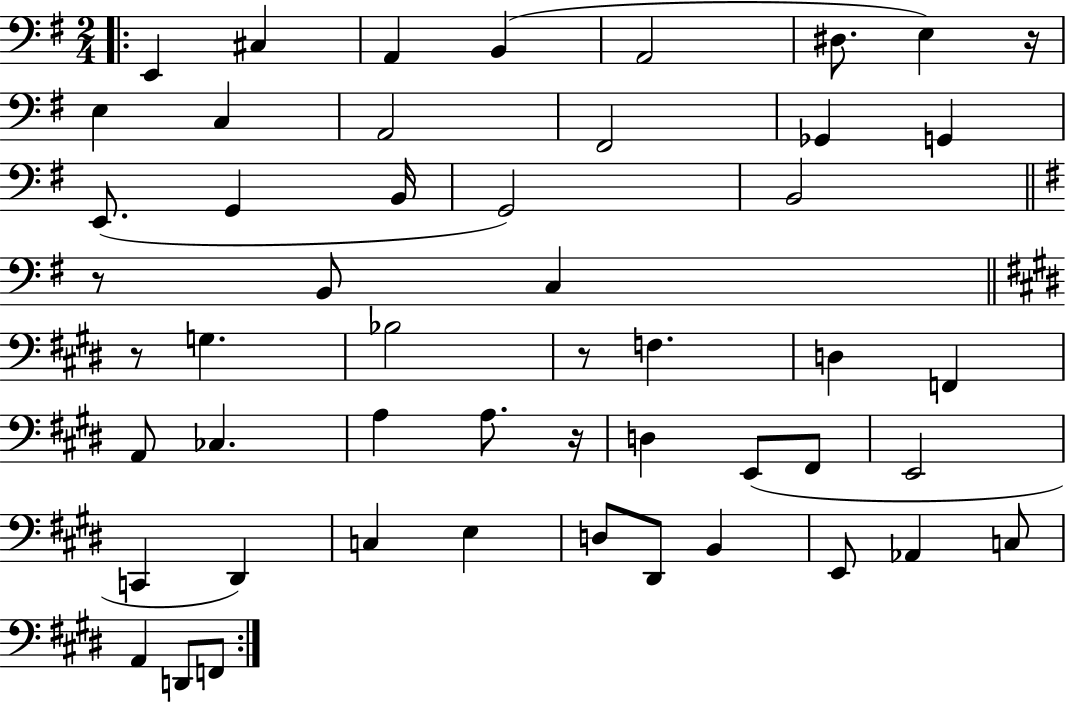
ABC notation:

X:1
T:
M:2/4
L:1/8
K:G clef=bass
|: E,,2 ^C,2 | A,,2 (B,,2 | A,,4 | ^D,3/2 E,2) z/2 |
E,2 C,2 | A,,4 | F,,4 | _G,,2 =G,,2 |
(E,,3/2 G,,2 B,,/2 | G,,4) | B,,4 ||
K:G clef=bass
z B,, C,2 ||
K:E clef=bass
z =G,3 | _B,4 | z =F,3 | =D,2 =F,,2 |
A,, _C,3 | A,2 A,3/2 z/2 | =D,2 (E,, F,, | E,,4 |
=C,,2 D,,2) | =C,2 E,2 | =D, ^D,, B,,2 | E,, _A,,2 =C, |
A,,2 =D,, =F,, :|